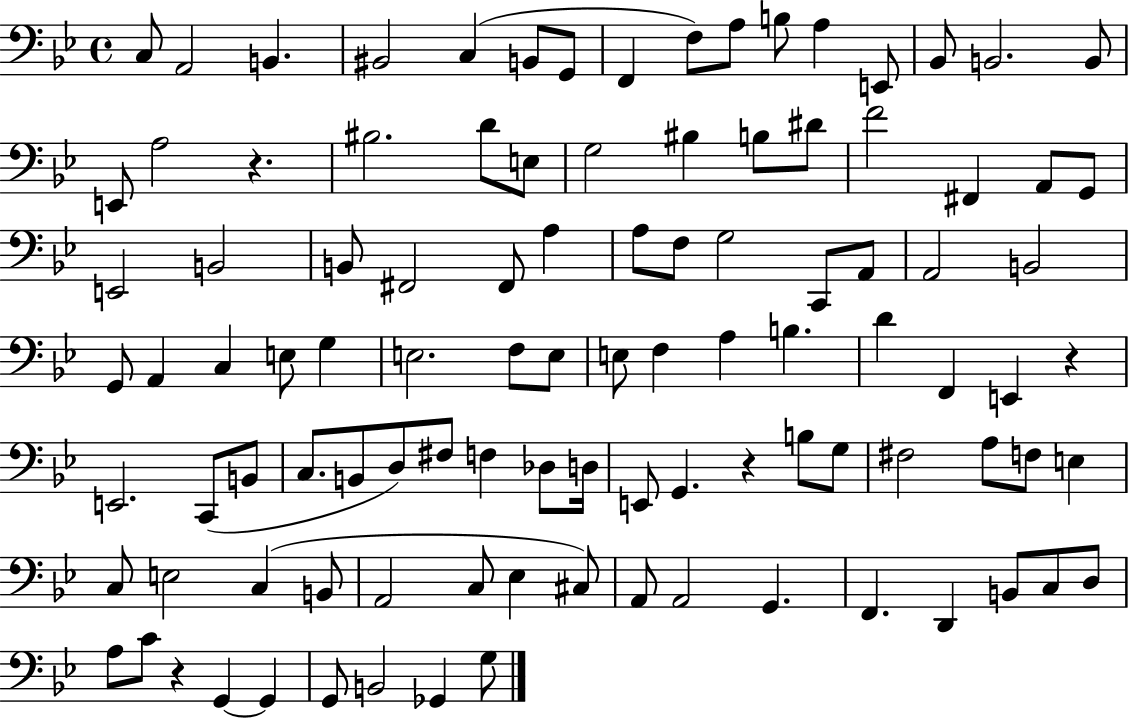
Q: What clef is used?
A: bass